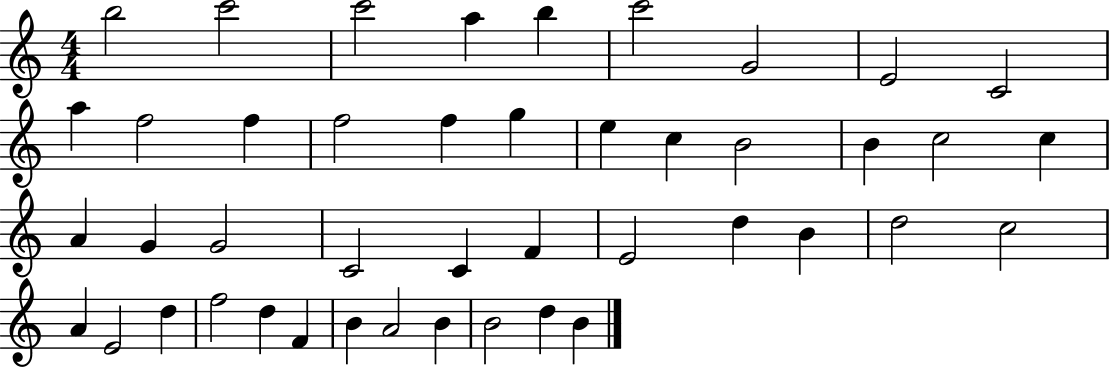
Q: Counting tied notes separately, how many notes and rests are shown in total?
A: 44